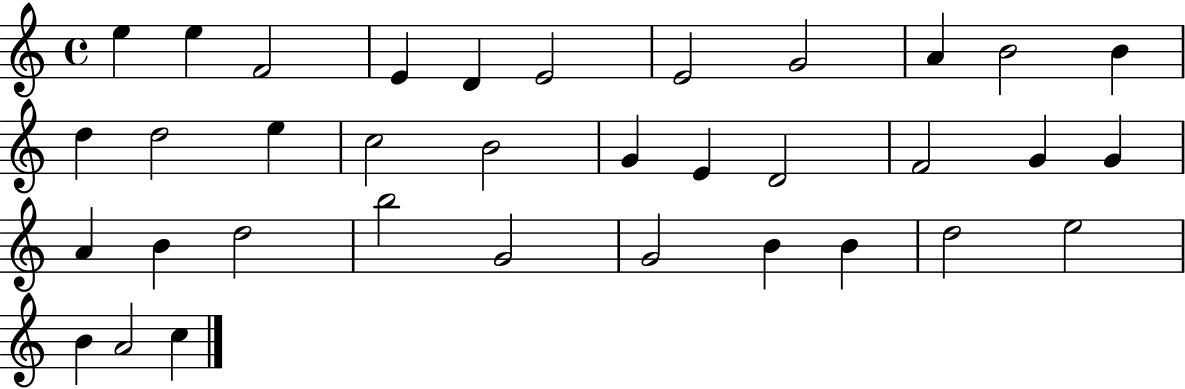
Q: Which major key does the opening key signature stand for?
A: C major